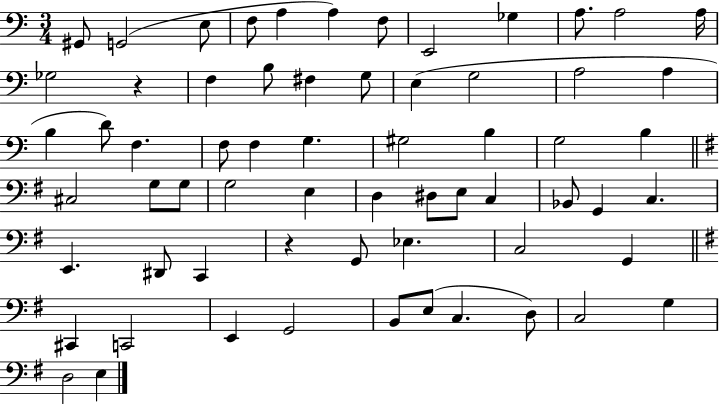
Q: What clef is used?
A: bass